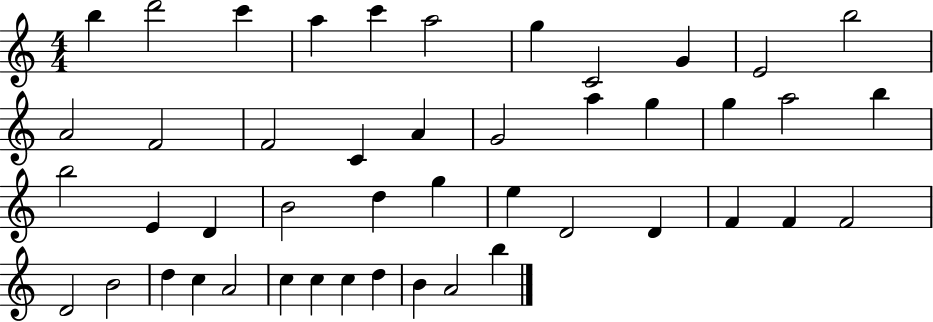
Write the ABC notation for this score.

X:1
T:
M:4/4
L:1/8
K:C
b2 d'4 c'2 | a2 c'2 a4 | g2 C4 G2 | E4 b4 |
A4 F4 | F4 C2 A2 | G4 a2 g2 | g2 a4 b2 |
b4 E2 D2 | B4 d2 g2 | e2 D4 D2 | F2 F2 F4 |
D4 B4 | d2 c2 A4 | c2 c2 c2 d2 | B2 A4 b2 |]